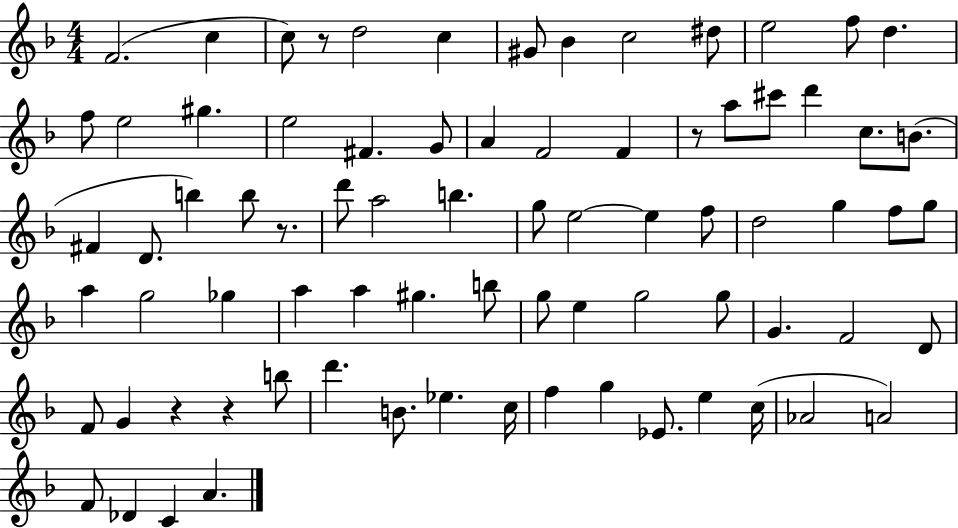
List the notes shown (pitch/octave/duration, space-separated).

F4/h. C5/q C5/e R/e D5/h C5/q G#4/e Bb4/q C5/h D#5/e E5/h F5/e D5/q. F5/e E5/h G#5/q. E5/h F#4/q. G4/e A4/q F4/h F4/q R/e A5/e C#6/e D6/q C5/e. B4/e. F#4/q D4/e. B5/q B5/e R/e. D6/e A5/h B5/q. G5/e E5/h E5/q F5/e D5/h G5/q F5/e G5/e A5/q G5/h Gb5/q A5/q A5/q G#5/q. B5/e G5/e E5/q G5/h G5/e G4/q. F4/h D4/e F4/e G4/q R/q R/q B5/e D6/q. B4/e. Eb5/q. C5/s F5/q G5/q Eb4/e. E5/q C5/s Ab4/h A4/h F4/e Db4/q C4/q A4/q.